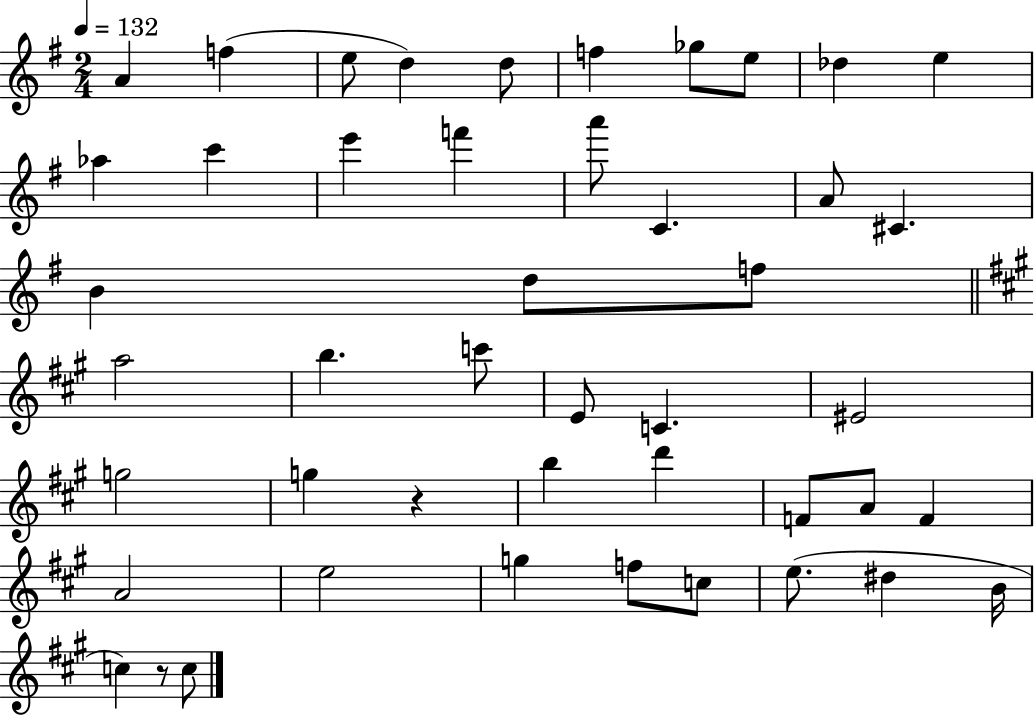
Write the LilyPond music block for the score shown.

{
  \clef treble
  \numericTimeSignature
  \time 2/4
  \key g \major
  \tempo 4 = 132
  a'4 f''4( | e''8 d''4) d''8 | f''4 ges''8 e''8 | des''4 e''4 | \break aes''4 c'''4 | e'''4 f'''4 | a'''8 c'4. | a'8 cis'4. | \break b'4 d''8 f''8 | \bar "||" \break \key a \major a''2 | b''4. c'''8 | e'8 c'4. | eis'2 | \break g''2 | g''4 r4 | b''4 d'''4 | f'8 a'8 f'4 | \break a'2 | e''2 | g''4 f''8 c''8 | e''8.( dis''4 b'16 | \break c''4) r8 c''8 | \bar "|."
}